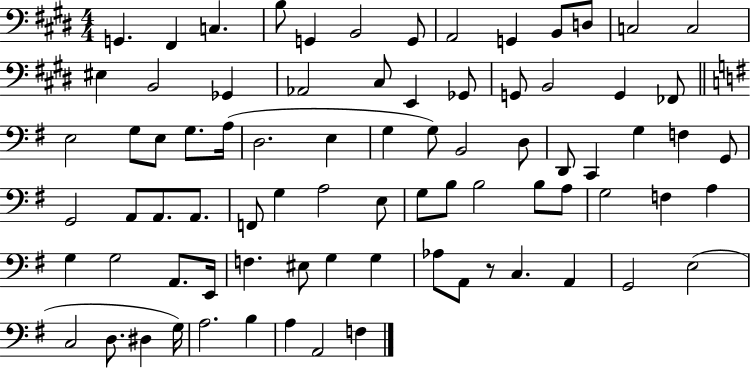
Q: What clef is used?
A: bass